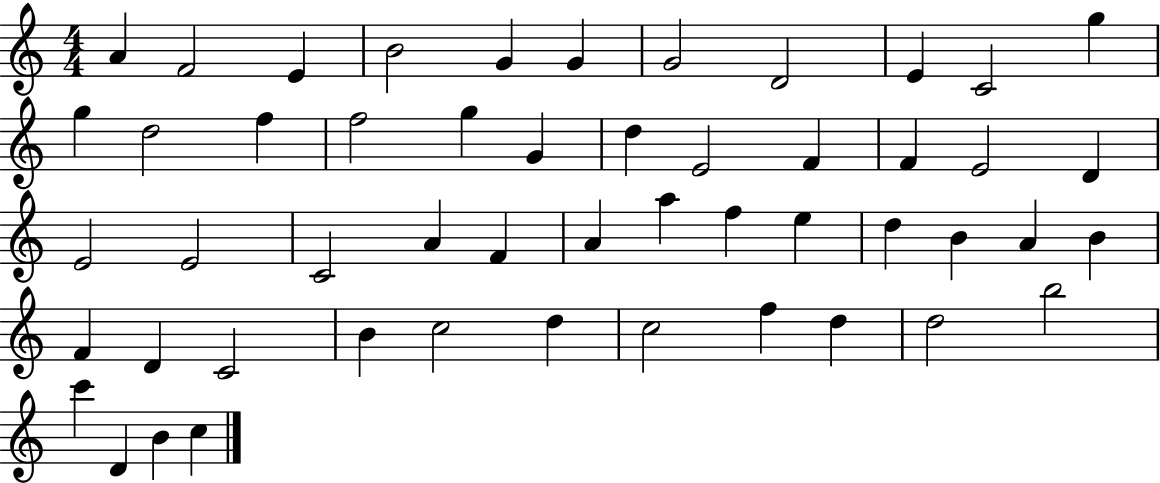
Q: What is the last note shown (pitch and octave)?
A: C5